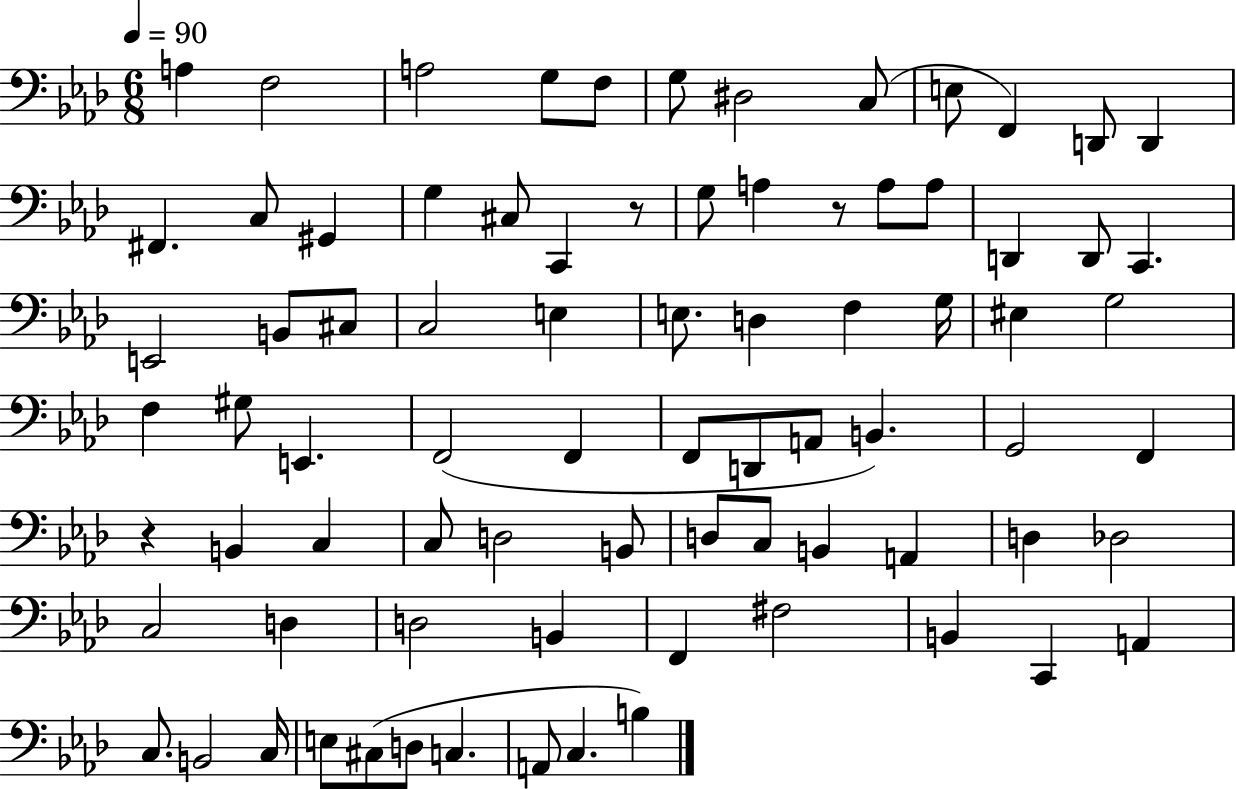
A3/q F3/h A3/h G3/e F3/e G3/e D#3/h C3/e E3/e F2/q D2/e D2/q F#2/q. C3/e G#2/q G3/q C#3/e C2/q R/e G3/e A3/q R/e A3/e A3/e D2/q D2/e C2/q. E2/h B2/e C#3/e C3/h E3/q E3/e. D3/q F3/q G3/s E#3/q G3/h F3/q G#3/e E2/q. F2/h F2/q F2/e D2/e A2/e B2/q. G2/h F2/q R/q B2/q C3/q C3/e D3/h B2/e D3/e C3/e B2/q A2/q D3/q Db3/h C3/h D3/q D3/h B2/q F2/q F#3/h B2/q C2/q A2/q C3/e. B2/h C3/s E3/e C#3/e D3/e C3/q. A2/e C3/q. B3/q